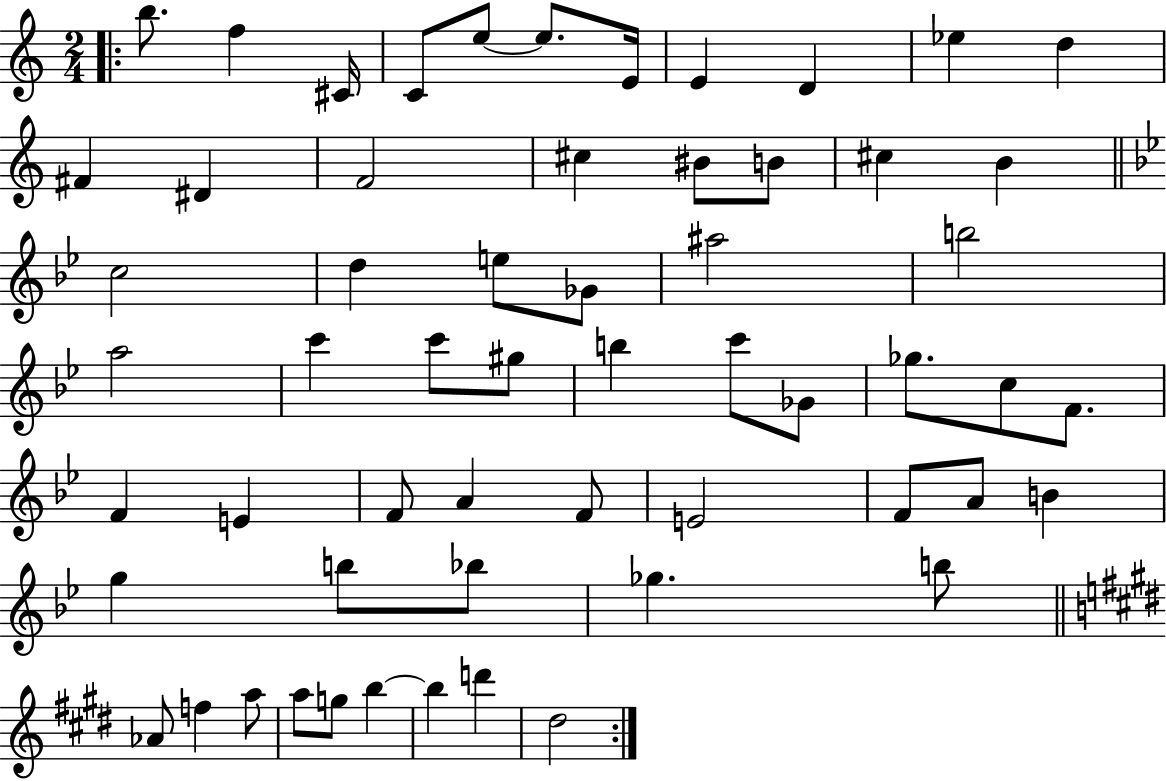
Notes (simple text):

B5/e. F5/q C#4/s C4/e E5/e E5/e. E4/s E4/q D4/q Eb5/q D5/q F#4/q D#4/q F4/h C#5/q B#4/e B4/e C#5/q B4/q C5/h D5/q E5/e Gb4/e A#5/h B5/h A5/h C6/q C6/e G#5/e B5/q C6/e Gb4/e Gb5/e. C5/e F4/e. F4/q E4/q F4/e A4/q F4/e E4/h F4/e A4/e B4/q G5/q B5/e Bb5/e Gb5/q. B5/e Ab4/e F5/q A5/e A5/e G5/e B5/q B5/q D6/q D#5/h